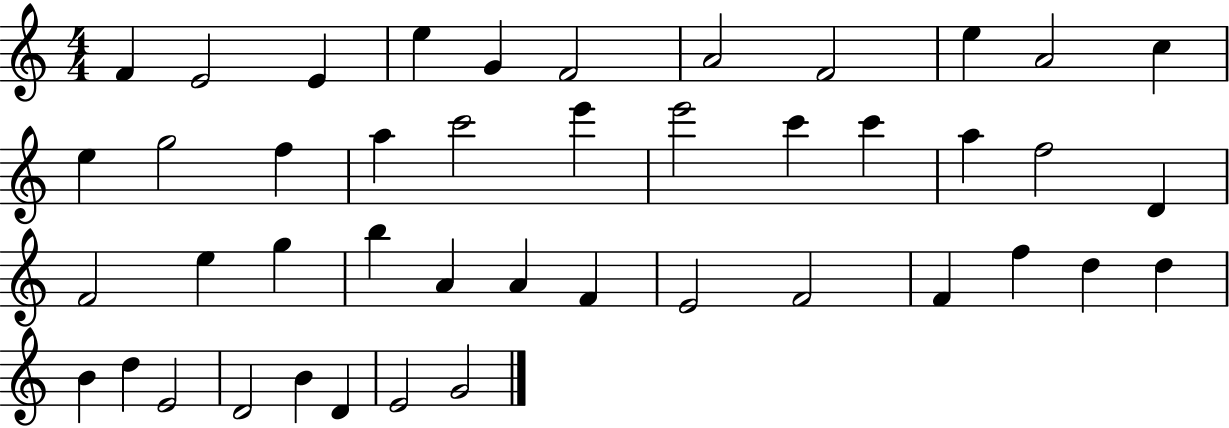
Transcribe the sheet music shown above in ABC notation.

X:1
T:
M:4/4
L:1/8
K:C
F2 E4 E2 | e2 G2 F4 | A4 F4 | e2 A4 c2 |
e2 g4 f2 | a2 c'4 e'2 | e'4 c'2 c'2 | a2 f4 D2 |
F4 e2 g2 | b2 A2 A2 F2 | E4 F4 | F2 f2 d2 d2 |
B2 d2 E4 | D4 B2 D2 | E4 G4 |]